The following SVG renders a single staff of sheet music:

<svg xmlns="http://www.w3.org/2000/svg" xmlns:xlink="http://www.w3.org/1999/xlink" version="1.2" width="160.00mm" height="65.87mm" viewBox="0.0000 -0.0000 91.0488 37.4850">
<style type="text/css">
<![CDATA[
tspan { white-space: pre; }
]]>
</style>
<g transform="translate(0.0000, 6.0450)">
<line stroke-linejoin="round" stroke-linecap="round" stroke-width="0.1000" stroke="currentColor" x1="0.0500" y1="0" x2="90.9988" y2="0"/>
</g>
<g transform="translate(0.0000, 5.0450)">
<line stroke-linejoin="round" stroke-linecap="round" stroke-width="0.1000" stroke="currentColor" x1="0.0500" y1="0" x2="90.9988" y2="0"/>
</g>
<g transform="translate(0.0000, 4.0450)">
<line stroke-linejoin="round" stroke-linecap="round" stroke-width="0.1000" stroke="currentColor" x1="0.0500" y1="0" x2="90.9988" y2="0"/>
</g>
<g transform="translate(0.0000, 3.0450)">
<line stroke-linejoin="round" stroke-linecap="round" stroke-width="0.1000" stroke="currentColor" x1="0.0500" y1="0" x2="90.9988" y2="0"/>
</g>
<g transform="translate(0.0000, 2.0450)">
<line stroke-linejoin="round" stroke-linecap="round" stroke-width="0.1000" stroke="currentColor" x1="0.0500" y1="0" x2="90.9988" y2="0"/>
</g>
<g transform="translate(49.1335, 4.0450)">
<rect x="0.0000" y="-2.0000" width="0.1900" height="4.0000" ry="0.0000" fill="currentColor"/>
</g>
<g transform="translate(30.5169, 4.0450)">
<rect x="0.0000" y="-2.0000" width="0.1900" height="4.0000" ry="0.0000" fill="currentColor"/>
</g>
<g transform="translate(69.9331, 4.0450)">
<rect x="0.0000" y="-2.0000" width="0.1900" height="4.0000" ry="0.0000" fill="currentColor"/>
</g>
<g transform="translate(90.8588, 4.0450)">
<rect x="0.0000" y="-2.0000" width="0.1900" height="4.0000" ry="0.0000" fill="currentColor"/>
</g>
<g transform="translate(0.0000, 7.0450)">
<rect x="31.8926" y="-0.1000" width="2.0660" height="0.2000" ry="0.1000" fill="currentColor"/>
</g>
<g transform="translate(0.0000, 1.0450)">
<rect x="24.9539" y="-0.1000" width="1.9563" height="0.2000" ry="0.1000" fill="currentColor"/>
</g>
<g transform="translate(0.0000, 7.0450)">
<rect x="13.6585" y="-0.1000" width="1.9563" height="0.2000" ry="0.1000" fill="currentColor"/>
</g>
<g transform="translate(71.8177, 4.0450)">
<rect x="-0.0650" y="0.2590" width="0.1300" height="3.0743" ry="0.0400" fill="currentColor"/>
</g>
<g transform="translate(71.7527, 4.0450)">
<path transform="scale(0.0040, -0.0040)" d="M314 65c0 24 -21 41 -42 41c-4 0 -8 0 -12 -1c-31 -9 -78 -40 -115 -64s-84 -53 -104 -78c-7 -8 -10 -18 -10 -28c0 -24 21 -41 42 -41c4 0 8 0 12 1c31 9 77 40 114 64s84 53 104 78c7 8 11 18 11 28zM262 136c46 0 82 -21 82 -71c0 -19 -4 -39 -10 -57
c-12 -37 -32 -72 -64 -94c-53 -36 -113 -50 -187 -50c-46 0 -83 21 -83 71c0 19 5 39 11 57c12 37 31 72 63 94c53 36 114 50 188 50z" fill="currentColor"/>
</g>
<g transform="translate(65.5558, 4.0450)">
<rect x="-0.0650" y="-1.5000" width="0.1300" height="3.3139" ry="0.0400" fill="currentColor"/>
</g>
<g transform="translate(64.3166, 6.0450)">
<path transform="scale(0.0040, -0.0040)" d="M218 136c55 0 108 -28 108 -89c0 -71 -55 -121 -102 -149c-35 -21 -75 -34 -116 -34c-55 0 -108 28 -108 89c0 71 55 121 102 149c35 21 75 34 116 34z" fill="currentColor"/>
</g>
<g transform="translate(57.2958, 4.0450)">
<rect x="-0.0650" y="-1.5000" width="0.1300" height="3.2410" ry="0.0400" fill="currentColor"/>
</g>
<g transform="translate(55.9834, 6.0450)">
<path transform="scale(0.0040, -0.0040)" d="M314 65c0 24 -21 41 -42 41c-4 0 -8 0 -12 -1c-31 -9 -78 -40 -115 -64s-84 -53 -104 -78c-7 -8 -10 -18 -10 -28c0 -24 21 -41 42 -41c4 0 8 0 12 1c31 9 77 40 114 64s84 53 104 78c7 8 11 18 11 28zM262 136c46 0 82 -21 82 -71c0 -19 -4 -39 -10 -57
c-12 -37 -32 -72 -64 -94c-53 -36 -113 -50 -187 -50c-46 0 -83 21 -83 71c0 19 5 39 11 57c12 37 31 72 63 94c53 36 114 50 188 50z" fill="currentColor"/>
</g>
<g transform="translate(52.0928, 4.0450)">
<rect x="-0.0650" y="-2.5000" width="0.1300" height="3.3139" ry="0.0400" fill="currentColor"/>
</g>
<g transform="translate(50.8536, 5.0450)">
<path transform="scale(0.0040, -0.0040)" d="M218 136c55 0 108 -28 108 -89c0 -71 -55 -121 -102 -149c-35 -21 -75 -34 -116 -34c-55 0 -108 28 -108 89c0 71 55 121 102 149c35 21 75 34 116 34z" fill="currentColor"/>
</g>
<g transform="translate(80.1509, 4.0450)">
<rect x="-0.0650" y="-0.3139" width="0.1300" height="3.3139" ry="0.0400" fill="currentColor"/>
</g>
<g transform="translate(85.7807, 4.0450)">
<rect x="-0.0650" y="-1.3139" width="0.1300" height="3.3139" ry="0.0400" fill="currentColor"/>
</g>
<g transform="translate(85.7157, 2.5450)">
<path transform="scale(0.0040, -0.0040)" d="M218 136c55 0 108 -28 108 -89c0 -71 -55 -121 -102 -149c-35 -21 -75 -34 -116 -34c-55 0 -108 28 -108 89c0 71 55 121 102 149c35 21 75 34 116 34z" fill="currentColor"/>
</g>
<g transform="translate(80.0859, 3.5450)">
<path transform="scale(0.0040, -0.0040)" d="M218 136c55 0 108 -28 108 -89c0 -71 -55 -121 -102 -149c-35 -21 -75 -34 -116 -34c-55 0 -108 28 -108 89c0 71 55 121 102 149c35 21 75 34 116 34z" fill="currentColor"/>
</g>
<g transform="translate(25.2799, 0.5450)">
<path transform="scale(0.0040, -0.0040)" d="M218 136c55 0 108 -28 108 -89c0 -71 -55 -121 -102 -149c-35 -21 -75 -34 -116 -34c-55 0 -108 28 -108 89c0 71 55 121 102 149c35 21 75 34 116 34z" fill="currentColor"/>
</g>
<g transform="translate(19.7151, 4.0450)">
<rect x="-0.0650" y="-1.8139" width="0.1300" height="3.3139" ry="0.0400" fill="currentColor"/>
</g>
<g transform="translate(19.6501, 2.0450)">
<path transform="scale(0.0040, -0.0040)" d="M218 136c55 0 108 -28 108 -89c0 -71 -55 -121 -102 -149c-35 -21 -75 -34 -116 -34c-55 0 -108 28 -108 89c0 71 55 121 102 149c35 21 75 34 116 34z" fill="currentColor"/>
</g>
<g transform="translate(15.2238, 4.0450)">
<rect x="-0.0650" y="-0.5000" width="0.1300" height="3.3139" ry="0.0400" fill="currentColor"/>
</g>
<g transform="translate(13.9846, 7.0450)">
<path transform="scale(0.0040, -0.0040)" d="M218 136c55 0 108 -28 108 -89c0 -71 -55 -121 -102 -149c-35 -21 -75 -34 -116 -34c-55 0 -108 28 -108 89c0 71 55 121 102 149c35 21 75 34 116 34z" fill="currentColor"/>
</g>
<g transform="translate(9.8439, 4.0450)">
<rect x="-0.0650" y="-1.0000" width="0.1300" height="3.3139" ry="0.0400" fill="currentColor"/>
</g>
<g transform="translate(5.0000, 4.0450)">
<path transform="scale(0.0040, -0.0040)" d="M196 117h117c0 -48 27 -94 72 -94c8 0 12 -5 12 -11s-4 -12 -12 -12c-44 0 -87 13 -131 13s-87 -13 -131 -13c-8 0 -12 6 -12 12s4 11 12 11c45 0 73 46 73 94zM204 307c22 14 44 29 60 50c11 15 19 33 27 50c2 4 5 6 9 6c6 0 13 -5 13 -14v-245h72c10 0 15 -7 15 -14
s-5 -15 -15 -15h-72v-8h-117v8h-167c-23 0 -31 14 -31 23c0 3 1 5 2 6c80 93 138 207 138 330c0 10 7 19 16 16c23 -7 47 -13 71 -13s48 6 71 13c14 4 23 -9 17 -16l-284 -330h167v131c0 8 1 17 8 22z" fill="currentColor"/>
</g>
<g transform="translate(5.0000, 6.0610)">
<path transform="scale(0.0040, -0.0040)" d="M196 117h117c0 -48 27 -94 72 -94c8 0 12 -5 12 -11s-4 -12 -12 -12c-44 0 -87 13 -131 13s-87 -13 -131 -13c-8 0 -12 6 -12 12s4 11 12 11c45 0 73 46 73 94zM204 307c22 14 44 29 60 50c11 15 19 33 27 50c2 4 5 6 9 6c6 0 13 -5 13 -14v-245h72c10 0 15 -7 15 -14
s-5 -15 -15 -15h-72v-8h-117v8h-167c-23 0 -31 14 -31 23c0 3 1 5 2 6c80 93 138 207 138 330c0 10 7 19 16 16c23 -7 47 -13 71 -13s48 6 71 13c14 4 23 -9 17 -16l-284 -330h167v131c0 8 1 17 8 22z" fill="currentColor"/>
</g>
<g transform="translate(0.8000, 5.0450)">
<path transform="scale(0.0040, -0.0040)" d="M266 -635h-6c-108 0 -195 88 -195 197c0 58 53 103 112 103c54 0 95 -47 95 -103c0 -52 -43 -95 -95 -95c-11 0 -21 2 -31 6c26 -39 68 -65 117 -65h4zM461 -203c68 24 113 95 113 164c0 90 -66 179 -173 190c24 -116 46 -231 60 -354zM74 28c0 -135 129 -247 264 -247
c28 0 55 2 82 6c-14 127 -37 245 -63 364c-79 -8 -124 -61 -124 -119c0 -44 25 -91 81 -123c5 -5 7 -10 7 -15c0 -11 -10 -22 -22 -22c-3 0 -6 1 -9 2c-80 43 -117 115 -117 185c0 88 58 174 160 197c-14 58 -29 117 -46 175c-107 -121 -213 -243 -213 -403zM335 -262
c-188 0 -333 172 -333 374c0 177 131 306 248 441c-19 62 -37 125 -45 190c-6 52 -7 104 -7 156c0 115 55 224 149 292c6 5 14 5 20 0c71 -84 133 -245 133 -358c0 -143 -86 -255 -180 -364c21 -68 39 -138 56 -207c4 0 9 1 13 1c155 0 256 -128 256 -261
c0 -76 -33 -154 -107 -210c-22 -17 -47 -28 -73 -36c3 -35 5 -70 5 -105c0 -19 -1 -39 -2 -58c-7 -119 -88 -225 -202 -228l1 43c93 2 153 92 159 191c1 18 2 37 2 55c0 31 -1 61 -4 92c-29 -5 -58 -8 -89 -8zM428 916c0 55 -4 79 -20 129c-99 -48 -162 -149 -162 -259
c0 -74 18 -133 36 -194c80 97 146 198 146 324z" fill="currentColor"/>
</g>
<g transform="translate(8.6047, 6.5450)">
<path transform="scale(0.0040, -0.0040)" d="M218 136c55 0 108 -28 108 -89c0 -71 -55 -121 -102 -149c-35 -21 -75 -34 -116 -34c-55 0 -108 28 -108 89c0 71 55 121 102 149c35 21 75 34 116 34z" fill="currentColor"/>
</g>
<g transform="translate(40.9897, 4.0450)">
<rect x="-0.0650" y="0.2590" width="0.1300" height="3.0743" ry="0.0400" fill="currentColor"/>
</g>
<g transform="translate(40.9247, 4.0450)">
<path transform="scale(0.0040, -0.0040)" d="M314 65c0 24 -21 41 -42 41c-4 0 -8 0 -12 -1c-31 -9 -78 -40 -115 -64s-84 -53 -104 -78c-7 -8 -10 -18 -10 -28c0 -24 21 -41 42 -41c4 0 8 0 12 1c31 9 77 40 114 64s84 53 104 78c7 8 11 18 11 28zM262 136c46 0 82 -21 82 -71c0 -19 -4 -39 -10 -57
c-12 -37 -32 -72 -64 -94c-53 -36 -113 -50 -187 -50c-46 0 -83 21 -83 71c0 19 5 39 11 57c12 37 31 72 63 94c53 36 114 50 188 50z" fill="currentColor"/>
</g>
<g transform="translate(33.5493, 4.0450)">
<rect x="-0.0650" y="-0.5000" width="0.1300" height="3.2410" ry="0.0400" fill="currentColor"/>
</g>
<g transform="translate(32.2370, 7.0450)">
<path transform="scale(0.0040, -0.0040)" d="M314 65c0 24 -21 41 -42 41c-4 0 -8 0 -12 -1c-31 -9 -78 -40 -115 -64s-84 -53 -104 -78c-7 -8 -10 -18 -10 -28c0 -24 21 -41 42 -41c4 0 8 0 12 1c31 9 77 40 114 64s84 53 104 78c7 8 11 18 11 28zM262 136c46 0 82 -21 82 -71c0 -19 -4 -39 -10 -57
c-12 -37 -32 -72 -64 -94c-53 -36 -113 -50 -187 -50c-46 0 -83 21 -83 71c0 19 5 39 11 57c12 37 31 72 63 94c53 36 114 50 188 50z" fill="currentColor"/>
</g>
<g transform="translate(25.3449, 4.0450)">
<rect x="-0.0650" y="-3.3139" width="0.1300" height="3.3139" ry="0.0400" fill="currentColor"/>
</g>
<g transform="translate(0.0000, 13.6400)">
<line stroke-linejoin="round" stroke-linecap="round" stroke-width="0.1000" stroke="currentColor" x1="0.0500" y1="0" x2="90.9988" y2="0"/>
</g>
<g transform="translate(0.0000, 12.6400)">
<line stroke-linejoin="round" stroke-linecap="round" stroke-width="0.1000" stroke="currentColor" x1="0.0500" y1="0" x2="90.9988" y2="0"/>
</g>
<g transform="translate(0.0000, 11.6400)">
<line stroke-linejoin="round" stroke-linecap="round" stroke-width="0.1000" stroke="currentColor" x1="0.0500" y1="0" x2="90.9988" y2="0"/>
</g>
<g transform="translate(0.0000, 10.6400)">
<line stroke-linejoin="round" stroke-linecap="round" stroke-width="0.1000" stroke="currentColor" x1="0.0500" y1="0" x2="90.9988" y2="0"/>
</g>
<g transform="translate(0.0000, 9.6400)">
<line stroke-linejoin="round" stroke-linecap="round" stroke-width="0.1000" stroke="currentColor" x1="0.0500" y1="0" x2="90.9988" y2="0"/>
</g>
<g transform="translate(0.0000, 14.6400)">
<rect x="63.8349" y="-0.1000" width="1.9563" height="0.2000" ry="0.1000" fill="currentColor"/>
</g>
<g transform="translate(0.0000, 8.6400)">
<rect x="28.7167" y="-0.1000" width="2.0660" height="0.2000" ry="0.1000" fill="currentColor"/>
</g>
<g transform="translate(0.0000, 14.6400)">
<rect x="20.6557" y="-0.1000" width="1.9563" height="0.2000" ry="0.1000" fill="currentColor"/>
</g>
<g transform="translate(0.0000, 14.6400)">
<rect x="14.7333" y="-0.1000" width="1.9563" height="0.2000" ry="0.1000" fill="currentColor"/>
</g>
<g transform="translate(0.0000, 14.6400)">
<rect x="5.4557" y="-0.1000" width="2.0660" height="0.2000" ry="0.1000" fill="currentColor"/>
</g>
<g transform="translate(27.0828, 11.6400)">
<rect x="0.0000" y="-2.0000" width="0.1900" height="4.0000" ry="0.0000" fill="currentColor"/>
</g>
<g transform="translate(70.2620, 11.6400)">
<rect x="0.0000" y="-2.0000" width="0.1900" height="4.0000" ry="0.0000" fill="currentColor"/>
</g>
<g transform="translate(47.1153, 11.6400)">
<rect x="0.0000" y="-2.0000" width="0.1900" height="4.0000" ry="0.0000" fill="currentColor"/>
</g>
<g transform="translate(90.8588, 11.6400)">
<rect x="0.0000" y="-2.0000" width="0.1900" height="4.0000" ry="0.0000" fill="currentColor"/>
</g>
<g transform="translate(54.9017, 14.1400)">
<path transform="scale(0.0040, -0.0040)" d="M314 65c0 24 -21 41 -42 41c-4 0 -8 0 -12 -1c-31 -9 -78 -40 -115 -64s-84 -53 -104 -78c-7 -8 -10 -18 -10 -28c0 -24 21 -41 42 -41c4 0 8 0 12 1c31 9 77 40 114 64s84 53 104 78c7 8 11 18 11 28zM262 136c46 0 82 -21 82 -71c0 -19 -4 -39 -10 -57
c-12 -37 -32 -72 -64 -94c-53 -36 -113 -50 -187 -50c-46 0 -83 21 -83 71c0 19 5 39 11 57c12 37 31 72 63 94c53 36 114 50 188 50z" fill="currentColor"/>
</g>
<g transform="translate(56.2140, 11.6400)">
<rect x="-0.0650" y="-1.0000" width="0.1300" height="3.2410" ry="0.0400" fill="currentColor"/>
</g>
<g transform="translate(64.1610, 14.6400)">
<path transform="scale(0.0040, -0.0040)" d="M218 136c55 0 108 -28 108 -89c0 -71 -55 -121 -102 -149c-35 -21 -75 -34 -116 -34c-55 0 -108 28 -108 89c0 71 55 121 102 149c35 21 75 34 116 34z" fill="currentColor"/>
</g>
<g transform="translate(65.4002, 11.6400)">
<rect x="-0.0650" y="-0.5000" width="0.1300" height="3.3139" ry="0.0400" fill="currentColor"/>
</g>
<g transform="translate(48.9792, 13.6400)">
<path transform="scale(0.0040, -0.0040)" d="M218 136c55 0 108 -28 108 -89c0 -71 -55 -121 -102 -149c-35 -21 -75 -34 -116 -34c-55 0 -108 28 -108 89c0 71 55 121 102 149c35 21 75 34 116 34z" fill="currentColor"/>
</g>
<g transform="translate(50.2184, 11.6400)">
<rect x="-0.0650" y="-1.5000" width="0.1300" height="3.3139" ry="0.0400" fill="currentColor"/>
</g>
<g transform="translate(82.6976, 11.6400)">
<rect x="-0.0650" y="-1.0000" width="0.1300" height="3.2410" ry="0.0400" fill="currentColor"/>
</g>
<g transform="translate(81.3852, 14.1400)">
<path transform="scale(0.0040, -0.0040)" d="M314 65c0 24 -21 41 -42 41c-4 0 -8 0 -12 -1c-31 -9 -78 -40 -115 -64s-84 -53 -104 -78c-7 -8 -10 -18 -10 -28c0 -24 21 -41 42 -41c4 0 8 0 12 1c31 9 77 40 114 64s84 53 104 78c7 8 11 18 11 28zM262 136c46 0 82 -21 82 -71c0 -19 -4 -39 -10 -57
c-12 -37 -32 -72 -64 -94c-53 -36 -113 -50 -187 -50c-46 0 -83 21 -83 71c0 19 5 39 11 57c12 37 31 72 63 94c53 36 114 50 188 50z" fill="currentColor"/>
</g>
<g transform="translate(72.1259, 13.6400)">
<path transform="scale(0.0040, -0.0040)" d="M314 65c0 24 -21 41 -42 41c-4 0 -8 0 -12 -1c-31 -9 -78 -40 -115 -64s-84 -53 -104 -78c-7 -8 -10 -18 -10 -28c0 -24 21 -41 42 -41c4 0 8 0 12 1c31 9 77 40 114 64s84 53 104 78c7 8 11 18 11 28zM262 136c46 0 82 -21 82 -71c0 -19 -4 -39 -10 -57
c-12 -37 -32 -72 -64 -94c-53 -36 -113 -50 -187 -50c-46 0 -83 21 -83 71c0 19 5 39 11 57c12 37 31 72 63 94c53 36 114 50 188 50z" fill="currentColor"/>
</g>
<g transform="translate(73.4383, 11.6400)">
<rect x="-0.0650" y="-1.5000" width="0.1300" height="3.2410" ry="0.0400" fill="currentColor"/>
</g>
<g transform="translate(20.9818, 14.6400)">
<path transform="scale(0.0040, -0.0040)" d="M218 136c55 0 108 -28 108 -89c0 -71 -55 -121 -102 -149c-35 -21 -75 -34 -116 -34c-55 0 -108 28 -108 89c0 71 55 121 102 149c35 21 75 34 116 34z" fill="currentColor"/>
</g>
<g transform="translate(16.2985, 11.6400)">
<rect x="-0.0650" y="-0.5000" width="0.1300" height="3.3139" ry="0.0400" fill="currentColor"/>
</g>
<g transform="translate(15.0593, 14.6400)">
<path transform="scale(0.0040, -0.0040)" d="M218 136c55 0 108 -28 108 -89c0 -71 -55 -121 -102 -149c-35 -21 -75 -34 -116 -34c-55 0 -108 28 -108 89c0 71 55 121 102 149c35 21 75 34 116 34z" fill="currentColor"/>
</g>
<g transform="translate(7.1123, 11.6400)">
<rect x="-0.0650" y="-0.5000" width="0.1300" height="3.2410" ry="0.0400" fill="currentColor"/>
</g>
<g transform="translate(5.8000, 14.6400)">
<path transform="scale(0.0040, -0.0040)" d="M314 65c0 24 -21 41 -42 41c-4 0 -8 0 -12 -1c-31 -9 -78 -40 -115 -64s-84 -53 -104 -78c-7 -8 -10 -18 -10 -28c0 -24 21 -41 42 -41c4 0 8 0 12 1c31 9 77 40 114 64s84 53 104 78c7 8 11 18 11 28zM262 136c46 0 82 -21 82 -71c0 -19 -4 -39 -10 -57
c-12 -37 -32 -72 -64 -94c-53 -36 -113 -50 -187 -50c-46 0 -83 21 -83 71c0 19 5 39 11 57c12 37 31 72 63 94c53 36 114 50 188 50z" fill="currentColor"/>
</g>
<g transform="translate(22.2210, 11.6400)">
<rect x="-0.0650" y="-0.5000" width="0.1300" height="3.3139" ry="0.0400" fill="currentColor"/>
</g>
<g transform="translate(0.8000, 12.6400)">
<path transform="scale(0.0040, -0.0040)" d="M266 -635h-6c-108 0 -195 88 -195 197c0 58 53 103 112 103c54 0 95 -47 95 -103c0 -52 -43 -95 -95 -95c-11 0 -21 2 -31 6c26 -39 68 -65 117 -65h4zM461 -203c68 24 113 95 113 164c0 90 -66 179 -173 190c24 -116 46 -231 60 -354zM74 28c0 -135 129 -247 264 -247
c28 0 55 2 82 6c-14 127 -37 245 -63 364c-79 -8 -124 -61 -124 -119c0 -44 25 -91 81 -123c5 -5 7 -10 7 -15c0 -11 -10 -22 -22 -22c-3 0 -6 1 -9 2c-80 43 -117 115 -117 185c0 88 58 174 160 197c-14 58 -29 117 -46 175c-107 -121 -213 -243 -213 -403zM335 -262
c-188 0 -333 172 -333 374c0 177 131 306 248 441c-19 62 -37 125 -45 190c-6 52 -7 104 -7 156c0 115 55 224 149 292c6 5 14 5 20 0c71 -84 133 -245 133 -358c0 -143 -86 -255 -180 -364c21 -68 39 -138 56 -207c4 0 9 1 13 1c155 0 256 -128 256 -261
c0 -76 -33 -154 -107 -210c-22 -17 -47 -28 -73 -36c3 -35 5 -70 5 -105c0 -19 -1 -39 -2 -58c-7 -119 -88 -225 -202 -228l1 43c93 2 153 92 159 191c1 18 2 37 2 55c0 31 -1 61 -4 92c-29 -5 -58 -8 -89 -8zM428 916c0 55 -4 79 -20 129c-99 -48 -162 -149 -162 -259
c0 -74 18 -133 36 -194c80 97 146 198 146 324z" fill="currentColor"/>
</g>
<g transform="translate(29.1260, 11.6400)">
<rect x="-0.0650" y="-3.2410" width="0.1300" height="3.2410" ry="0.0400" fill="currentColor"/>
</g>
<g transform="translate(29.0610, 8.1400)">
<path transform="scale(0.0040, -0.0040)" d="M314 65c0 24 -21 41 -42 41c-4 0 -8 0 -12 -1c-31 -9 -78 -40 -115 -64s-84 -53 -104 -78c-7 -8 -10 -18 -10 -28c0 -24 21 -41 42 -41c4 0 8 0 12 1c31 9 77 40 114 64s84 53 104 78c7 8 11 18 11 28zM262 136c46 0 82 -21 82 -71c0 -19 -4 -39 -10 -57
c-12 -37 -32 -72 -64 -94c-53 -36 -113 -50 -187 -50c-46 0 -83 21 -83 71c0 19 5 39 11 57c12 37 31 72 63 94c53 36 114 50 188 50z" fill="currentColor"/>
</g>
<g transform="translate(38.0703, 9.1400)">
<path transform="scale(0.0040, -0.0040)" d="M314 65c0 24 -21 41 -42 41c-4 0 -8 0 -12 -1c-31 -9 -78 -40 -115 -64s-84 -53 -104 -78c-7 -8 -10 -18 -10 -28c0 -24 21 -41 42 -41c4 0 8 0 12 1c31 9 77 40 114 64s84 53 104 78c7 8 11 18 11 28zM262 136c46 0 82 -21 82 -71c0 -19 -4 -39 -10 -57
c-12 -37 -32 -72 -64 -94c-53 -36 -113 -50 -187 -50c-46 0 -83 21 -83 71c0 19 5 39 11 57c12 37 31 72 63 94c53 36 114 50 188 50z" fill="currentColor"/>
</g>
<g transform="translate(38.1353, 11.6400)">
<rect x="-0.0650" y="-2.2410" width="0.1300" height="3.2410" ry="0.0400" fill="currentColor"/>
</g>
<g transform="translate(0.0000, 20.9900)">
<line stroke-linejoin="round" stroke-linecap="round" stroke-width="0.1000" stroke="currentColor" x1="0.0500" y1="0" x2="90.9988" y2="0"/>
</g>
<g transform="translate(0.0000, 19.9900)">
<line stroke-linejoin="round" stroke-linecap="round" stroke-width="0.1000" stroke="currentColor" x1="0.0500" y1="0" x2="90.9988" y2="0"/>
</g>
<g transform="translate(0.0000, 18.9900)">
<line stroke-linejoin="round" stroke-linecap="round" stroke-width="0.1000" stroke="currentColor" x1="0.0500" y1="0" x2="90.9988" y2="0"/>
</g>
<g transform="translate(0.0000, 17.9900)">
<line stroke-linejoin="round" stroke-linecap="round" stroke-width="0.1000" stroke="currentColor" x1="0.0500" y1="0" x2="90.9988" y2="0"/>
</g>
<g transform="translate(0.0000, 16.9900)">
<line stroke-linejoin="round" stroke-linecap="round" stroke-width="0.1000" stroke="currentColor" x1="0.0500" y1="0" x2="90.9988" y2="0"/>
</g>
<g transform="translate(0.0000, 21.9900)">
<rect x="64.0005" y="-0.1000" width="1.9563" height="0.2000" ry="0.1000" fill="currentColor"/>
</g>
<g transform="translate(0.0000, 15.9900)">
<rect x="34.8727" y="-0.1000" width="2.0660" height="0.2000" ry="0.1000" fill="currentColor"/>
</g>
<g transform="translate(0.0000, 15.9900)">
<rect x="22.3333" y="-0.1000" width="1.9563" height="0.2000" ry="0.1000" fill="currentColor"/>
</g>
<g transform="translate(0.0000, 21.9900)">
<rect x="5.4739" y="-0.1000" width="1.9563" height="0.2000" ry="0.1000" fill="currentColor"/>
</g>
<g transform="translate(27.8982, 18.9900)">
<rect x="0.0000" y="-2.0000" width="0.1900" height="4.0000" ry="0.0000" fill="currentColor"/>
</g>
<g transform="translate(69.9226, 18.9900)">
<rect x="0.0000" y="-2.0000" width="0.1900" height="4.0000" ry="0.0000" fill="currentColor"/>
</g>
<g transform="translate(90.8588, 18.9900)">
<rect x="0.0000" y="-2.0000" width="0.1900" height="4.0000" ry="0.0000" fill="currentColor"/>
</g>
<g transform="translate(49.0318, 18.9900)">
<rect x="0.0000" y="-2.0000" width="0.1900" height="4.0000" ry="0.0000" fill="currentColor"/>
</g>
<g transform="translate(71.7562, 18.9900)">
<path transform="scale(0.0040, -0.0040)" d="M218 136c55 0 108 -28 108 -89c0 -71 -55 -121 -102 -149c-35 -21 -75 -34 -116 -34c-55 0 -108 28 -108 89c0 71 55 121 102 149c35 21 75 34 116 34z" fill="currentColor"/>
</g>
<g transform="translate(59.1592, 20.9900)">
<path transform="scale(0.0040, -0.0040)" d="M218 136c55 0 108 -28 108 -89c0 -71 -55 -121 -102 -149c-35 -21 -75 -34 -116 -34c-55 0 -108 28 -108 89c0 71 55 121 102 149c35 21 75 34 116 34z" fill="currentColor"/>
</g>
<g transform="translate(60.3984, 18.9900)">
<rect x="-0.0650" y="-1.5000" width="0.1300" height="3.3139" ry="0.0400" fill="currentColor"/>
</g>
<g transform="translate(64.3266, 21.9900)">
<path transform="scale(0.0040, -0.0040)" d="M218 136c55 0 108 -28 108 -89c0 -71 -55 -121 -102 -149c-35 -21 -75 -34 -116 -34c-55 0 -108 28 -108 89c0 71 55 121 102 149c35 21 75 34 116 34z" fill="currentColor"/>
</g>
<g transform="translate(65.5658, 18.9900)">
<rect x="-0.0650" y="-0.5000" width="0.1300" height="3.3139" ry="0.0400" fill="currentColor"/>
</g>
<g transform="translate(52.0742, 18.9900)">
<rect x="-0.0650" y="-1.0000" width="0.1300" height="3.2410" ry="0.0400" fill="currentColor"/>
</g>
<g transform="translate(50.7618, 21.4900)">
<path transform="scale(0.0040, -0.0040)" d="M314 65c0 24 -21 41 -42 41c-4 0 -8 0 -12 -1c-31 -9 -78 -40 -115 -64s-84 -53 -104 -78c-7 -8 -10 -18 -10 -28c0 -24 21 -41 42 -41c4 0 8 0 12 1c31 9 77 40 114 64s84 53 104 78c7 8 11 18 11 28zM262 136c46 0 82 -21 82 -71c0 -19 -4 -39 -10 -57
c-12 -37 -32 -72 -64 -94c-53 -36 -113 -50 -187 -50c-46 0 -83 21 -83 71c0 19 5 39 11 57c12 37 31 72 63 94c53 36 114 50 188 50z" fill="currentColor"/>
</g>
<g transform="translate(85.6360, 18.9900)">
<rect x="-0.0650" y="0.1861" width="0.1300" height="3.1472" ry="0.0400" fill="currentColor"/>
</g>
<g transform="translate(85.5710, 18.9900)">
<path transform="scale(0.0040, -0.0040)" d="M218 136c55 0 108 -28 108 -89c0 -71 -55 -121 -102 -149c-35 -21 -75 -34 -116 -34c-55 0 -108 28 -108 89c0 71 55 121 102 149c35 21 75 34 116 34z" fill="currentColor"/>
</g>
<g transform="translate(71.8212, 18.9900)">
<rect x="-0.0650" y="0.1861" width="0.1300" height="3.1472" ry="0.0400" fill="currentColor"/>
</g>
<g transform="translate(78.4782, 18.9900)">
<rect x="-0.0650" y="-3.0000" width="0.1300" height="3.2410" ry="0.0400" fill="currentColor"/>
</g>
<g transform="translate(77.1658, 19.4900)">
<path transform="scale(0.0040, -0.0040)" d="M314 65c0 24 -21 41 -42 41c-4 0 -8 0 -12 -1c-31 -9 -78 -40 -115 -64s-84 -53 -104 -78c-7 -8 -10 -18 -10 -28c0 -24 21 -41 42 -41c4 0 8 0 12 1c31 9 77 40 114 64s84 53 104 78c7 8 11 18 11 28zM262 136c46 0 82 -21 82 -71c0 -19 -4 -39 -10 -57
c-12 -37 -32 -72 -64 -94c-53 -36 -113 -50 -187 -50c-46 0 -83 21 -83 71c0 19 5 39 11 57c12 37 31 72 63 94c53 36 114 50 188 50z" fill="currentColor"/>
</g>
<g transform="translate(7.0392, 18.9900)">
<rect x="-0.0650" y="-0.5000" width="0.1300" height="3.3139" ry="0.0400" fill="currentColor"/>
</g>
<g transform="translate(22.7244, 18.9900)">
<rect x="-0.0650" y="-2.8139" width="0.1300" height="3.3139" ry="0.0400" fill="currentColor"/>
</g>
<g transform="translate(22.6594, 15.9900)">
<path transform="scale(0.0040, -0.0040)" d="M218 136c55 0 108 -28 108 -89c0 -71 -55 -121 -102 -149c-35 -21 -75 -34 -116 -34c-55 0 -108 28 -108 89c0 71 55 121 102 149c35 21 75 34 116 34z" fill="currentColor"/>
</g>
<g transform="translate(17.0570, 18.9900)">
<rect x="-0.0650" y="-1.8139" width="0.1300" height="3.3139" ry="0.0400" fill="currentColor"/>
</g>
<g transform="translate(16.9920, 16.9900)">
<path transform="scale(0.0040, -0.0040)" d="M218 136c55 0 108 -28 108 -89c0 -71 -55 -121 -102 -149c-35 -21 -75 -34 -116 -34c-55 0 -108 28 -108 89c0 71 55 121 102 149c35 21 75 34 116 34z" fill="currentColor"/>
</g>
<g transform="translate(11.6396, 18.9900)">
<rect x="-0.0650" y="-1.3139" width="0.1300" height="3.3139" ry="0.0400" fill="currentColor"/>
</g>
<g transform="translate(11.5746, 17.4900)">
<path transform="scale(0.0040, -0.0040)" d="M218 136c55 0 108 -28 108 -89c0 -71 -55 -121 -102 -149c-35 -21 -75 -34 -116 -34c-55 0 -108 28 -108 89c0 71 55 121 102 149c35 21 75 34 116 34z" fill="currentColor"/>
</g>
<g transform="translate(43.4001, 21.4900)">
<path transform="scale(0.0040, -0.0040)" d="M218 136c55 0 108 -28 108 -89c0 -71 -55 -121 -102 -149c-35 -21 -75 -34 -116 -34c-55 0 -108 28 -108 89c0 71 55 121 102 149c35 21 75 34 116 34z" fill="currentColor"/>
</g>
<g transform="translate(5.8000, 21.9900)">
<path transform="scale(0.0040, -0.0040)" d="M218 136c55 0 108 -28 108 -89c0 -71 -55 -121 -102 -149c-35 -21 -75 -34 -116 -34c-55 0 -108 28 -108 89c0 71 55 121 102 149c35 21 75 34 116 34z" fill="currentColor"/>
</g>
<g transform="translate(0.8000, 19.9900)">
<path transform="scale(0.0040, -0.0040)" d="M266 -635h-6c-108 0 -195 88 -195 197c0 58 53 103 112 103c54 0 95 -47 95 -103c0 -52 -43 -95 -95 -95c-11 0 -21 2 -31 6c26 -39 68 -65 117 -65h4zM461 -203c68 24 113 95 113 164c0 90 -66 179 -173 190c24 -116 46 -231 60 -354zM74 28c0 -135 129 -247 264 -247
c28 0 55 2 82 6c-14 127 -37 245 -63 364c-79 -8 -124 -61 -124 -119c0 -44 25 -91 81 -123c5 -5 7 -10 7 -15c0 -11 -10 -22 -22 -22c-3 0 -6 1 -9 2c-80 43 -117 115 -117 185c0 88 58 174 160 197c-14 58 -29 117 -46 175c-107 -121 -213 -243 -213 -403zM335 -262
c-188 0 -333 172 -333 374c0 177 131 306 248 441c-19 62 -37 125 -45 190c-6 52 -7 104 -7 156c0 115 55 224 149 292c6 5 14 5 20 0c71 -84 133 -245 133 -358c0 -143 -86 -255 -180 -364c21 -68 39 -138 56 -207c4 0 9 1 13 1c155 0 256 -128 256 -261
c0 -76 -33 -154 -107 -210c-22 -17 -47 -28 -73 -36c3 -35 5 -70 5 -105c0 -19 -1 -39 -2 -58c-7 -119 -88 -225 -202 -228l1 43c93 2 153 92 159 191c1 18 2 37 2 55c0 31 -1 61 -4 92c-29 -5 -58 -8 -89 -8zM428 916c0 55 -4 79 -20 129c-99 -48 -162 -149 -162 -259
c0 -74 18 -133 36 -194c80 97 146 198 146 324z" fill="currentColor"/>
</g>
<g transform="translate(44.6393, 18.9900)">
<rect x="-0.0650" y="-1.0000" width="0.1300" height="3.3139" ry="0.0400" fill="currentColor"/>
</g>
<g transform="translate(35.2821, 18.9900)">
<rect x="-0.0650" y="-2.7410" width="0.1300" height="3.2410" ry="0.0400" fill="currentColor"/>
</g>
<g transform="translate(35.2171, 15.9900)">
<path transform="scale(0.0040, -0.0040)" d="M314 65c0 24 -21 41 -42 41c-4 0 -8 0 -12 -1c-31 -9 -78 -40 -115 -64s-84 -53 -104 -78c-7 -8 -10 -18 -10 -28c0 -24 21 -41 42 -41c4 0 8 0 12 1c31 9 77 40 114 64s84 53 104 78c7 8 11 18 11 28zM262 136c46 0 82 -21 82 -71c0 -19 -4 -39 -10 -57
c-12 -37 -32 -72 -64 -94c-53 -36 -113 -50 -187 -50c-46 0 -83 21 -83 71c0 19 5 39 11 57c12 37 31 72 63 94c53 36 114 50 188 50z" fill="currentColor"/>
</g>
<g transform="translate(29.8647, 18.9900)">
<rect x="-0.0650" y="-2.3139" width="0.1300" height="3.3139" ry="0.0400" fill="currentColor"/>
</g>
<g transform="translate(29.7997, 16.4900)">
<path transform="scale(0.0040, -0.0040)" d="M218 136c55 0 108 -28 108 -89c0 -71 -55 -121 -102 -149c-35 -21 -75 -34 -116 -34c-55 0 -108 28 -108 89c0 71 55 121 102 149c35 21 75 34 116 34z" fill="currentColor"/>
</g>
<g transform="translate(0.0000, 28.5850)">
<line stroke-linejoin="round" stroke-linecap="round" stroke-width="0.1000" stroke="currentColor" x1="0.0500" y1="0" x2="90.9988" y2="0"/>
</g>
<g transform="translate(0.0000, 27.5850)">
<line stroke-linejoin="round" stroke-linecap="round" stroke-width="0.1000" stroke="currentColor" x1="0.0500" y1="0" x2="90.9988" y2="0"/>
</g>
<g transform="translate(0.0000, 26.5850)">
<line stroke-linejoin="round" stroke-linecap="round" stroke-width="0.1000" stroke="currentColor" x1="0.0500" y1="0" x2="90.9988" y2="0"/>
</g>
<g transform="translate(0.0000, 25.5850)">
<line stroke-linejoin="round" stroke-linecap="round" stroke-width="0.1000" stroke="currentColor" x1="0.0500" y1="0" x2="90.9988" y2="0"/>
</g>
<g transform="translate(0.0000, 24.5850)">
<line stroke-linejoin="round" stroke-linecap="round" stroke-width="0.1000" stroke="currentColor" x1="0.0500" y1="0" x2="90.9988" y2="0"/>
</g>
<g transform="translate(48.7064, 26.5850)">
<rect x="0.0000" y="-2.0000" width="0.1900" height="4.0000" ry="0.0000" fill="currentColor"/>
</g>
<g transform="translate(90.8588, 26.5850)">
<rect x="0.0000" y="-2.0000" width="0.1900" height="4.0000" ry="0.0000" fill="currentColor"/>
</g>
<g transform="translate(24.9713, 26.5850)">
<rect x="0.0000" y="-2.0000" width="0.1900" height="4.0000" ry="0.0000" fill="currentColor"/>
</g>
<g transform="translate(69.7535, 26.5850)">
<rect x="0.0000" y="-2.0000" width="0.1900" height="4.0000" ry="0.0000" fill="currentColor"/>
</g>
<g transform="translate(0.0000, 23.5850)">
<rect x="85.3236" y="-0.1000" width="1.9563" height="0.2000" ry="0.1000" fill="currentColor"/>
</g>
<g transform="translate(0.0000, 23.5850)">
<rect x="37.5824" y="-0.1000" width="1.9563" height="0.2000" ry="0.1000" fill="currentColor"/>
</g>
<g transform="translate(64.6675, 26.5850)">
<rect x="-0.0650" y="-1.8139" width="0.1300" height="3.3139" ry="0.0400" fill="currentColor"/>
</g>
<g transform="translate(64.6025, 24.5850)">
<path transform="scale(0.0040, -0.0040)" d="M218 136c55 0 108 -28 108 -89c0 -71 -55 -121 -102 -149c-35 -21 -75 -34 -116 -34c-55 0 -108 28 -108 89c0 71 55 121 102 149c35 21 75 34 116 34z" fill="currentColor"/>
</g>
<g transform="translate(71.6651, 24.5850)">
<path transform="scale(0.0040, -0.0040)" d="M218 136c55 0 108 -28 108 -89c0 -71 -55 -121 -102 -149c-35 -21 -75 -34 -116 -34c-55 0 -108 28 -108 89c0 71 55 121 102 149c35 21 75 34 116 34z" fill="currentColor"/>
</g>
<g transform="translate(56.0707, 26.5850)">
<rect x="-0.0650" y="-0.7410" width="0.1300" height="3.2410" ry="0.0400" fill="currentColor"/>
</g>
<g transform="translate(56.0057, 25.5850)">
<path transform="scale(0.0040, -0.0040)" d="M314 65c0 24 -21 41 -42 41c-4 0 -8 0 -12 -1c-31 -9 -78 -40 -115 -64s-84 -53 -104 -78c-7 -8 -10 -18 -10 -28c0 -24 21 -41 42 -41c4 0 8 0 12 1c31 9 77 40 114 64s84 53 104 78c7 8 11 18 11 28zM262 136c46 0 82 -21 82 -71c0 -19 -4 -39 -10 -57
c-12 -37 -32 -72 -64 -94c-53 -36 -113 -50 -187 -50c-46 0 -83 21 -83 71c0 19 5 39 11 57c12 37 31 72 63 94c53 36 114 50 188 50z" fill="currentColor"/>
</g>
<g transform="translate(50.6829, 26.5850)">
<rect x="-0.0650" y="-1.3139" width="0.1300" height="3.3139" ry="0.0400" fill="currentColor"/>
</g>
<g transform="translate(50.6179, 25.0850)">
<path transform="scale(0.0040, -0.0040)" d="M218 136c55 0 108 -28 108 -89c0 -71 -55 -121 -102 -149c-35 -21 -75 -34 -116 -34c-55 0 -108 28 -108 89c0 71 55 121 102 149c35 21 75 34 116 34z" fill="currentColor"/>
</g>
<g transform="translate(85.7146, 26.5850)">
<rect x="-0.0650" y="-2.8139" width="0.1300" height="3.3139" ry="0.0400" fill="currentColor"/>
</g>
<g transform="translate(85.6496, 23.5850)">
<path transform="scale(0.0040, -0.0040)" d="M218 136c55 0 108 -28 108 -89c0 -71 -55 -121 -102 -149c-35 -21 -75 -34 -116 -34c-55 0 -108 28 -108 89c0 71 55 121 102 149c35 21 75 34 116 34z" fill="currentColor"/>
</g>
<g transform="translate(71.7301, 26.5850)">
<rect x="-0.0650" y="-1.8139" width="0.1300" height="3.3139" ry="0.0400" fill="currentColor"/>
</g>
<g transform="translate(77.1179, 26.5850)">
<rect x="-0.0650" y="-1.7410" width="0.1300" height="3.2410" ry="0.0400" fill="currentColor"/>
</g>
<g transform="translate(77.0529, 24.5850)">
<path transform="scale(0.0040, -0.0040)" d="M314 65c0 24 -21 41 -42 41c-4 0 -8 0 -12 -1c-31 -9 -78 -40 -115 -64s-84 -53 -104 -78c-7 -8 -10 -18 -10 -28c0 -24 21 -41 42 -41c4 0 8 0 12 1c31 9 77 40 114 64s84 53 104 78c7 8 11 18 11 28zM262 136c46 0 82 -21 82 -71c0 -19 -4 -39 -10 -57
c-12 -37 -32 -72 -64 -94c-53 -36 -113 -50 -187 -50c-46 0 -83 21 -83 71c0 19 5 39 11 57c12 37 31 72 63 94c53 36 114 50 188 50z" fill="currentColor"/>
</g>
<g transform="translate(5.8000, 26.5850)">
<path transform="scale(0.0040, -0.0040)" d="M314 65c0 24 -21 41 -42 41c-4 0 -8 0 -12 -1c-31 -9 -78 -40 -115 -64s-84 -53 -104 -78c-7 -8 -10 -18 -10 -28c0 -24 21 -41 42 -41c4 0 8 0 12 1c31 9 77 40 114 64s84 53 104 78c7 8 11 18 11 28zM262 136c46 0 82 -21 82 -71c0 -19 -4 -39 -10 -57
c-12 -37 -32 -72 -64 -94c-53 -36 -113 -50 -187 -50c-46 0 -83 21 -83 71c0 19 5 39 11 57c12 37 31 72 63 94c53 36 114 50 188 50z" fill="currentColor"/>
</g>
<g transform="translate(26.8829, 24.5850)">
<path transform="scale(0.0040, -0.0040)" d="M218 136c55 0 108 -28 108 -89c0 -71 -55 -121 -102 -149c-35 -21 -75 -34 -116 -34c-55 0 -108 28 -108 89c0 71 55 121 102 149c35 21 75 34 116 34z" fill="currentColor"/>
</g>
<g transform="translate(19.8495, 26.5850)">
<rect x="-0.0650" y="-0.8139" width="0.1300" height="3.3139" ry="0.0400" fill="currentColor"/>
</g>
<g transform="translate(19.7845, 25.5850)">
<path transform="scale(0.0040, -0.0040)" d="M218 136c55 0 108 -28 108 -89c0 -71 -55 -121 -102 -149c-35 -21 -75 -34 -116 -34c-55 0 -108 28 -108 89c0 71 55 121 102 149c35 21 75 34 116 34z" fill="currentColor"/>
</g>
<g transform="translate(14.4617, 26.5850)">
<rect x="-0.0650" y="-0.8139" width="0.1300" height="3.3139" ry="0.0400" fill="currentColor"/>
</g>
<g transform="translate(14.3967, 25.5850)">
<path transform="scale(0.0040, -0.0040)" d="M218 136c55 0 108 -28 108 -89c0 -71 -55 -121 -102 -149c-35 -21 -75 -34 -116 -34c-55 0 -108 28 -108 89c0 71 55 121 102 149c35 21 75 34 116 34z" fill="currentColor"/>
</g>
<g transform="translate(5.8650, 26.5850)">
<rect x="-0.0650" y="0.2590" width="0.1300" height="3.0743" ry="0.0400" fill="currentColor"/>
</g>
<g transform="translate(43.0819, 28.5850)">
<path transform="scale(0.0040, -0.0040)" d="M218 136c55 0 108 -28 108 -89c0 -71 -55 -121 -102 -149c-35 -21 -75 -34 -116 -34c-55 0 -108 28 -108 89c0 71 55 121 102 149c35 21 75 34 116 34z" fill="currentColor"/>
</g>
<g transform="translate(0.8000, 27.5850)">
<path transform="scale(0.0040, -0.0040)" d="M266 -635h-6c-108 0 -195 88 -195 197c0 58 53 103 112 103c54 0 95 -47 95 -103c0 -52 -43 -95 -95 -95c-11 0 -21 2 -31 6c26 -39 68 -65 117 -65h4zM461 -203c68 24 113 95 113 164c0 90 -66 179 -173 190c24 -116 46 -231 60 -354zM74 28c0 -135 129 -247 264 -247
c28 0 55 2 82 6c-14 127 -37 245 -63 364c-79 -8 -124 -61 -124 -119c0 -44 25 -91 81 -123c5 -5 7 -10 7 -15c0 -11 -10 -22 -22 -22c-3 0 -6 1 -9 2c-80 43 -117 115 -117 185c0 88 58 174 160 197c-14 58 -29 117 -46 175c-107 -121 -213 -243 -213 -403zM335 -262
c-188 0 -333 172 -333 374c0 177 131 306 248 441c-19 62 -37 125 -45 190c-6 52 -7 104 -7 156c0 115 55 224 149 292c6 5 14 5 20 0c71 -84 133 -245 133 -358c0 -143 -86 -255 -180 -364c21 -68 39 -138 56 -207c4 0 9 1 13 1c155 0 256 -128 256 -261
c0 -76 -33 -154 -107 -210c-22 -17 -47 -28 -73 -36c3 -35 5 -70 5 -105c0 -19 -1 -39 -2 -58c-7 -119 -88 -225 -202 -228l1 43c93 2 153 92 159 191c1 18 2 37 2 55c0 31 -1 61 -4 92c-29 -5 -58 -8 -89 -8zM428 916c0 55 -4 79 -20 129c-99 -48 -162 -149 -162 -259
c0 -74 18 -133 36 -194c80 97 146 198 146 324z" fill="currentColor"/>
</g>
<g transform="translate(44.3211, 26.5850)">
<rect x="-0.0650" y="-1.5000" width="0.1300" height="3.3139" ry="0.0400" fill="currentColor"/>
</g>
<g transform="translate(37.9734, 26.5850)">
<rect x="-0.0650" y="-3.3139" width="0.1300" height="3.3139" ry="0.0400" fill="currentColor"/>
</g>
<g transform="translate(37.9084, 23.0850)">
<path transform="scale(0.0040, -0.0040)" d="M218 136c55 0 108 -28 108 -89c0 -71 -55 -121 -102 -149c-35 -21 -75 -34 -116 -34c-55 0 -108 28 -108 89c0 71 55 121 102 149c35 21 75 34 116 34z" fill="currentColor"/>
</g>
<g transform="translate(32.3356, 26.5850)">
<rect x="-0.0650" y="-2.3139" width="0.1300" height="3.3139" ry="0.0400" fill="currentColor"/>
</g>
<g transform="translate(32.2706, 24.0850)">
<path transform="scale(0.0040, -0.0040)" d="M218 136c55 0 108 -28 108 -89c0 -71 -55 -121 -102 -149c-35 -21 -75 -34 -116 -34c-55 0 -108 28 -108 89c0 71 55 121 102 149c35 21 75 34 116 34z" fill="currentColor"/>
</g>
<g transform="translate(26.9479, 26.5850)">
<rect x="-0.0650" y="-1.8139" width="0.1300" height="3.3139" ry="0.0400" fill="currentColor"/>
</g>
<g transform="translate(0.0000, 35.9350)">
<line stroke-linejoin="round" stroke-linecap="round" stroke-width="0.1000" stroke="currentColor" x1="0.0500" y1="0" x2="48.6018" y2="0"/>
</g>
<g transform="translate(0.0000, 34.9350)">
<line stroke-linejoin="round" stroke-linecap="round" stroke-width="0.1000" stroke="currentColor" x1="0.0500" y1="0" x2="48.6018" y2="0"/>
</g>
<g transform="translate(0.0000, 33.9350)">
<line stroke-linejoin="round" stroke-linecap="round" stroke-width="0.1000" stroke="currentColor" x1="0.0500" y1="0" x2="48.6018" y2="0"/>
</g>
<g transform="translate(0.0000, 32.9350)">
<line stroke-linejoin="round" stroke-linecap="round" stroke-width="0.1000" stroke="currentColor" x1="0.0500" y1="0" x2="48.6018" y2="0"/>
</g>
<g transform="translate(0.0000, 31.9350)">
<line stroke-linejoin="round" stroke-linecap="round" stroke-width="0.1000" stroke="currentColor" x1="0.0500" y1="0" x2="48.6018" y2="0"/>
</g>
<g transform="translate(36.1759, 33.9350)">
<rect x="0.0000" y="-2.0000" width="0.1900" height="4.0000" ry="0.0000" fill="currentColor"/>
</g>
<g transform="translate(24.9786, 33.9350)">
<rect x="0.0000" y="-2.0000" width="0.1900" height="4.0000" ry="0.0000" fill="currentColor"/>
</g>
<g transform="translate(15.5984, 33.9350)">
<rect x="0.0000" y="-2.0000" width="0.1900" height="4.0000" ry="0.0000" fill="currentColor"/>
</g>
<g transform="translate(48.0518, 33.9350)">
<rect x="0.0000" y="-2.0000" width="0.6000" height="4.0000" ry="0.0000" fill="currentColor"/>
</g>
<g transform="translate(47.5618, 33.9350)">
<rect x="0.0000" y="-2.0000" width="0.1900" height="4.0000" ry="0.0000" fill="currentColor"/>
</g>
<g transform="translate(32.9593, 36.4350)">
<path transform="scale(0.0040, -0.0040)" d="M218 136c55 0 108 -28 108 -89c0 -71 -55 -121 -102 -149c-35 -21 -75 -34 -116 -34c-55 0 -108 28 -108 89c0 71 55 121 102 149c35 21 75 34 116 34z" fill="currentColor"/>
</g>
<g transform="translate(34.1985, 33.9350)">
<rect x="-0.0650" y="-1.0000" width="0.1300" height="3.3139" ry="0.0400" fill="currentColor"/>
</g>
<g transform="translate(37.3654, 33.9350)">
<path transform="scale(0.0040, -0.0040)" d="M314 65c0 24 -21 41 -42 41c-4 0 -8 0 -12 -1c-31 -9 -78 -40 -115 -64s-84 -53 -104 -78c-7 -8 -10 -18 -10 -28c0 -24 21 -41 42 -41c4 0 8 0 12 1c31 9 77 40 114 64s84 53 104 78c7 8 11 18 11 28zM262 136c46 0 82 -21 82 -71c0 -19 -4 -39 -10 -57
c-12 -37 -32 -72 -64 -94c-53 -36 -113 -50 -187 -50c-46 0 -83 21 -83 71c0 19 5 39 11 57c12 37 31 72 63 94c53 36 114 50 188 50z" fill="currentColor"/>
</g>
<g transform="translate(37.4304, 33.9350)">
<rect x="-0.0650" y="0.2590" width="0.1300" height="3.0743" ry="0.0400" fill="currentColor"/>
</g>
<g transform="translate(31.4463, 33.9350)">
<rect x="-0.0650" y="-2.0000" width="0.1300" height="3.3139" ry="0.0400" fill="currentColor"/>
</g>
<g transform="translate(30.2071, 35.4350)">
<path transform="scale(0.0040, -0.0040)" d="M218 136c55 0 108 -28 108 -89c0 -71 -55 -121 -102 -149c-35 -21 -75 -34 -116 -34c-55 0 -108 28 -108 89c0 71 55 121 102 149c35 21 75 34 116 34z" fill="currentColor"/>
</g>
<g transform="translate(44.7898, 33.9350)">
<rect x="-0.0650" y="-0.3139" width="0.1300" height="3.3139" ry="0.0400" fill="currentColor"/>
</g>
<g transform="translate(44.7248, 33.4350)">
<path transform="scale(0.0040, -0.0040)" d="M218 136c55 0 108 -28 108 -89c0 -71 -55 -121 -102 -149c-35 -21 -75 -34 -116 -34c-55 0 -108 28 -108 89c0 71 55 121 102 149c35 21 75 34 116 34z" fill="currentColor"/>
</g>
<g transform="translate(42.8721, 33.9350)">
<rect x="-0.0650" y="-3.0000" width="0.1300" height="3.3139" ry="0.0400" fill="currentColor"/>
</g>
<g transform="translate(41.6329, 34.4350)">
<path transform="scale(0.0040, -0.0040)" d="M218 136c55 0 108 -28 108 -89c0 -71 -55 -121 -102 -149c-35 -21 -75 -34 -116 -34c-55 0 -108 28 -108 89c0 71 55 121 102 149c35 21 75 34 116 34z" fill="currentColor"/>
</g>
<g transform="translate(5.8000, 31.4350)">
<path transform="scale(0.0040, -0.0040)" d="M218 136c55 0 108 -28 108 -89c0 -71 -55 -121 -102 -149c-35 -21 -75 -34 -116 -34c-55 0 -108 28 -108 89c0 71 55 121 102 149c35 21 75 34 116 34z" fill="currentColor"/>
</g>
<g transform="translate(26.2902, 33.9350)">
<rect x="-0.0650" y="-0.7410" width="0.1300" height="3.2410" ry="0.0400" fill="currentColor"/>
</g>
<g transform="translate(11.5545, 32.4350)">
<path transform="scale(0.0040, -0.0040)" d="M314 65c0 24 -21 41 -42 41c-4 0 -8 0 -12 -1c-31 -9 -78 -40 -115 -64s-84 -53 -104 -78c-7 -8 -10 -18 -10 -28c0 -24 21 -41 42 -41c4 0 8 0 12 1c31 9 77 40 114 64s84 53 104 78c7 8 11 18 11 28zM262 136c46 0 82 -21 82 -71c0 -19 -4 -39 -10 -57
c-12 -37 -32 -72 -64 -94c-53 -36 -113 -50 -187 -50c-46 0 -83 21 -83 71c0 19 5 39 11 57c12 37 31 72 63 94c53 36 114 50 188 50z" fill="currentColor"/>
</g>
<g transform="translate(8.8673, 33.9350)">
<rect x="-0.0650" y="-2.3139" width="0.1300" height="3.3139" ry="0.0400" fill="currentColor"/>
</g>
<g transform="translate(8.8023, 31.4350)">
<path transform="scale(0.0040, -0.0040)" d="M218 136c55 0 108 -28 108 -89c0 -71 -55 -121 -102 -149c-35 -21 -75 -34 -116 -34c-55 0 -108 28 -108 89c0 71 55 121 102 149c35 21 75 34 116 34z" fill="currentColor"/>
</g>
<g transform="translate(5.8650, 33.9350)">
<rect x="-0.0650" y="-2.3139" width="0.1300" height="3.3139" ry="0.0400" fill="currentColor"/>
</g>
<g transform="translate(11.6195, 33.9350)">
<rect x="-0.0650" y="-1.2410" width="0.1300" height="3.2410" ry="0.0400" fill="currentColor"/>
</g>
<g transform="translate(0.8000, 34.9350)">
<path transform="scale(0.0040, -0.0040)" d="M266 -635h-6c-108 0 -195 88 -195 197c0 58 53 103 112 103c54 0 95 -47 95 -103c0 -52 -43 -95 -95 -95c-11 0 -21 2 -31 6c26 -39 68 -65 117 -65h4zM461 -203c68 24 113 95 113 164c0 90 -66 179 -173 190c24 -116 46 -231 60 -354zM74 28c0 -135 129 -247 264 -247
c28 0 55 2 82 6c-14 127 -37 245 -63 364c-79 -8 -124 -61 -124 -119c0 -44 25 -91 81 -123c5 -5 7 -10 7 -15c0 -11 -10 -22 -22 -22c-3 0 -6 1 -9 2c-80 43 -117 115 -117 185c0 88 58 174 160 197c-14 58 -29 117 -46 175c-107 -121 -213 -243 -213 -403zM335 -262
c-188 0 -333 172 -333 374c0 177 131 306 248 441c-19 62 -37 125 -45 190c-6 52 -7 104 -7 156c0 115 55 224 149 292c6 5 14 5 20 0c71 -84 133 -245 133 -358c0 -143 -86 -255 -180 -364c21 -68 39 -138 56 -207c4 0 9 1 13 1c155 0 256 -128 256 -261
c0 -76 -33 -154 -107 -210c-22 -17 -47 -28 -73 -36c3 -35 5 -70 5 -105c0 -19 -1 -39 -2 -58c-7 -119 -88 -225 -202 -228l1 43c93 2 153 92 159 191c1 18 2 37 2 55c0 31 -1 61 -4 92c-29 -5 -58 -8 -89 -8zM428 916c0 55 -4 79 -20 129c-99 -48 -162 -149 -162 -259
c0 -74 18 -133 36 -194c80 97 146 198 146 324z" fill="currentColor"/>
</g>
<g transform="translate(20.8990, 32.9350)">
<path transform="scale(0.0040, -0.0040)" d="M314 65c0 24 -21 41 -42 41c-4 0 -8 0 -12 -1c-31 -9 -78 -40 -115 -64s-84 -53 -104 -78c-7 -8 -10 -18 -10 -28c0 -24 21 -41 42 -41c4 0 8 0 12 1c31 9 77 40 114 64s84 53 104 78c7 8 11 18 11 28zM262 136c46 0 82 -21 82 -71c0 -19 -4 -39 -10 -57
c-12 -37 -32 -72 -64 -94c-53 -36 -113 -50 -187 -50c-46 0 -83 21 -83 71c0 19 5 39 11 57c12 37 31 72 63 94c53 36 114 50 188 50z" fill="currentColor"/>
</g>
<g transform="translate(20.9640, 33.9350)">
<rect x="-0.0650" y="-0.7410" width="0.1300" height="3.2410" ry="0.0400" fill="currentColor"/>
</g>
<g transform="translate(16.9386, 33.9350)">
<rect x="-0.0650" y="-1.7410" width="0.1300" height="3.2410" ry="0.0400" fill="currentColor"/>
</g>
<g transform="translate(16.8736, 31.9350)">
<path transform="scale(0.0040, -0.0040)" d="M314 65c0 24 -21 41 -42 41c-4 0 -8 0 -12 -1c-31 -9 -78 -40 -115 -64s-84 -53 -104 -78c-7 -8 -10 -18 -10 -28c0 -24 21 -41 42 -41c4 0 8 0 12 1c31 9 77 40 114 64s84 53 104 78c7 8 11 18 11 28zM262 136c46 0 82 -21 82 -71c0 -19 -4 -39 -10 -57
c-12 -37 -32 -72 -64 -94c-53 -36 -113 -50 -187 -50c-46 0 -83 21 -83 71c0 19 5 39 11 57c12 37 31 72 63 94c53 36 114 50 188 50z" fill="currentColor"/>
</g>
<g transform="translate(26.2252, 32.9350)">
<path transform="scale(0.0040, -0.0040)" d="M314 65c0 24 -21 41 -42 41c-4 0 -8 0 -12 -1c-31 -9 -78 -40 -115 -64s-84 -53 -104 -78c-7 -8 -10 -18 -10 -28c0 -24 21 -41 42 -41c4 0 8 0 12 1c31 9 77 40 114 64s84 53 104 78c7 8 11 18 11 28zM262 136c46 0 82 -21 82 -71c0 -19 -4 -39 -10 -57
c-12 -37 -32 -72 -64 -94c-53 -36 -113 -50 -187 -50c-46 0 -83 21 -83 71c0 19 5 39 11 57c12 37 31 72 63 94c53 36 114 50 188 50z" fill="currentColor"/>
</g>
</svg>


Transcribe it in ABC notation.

X:1
T:
M:4/4
L:1/8
K:C
D2 C2 f2 b2 | C4 B4 | G2 E4 E2 | B4 c2 e2 |
C4 C2 C2 | b4 g4 | E2 D4 C2 | E4 D4 |
C2 e2 f2 a2 | g2 a4 D2 | D4 E2 C2 | B2 A4 B2 |
B4 d2 d2 | f2 g2 b2 E2 | e2 d4 f2 | f2 f4 a2 |
g2 g2 e4 | f4 d4 | d4 F2 D2 | B4 A2 c2 |]